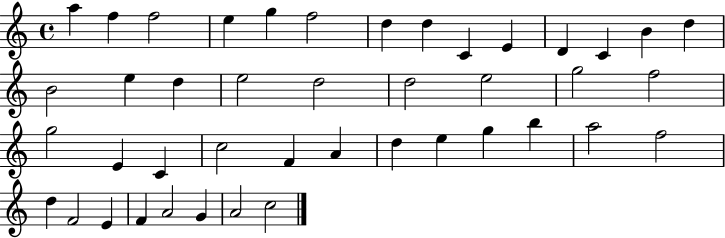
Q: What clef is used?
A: treble